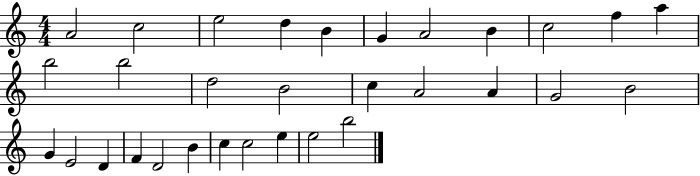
A4/h C5/h E5/h D5/q B4/q G4/q A4/h B4/q C5/h F5/q A5/q B5/h B5/h D5/h B4/h C5/q A4/h A4/q G4/h B4/h G4/q E4/h D4/q F4/q D4/h B4/q C5/q C5/h E5/q E5/h B5/h